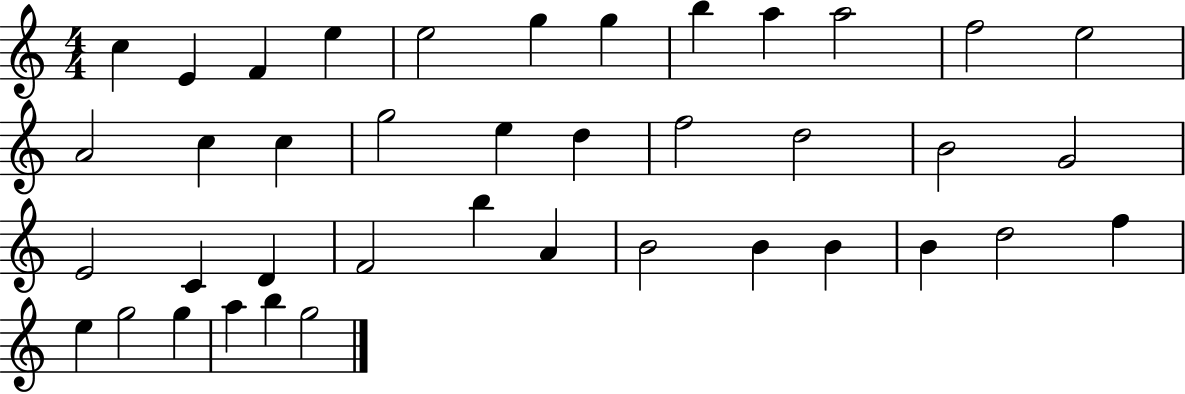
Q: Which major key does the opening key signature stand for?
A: C major